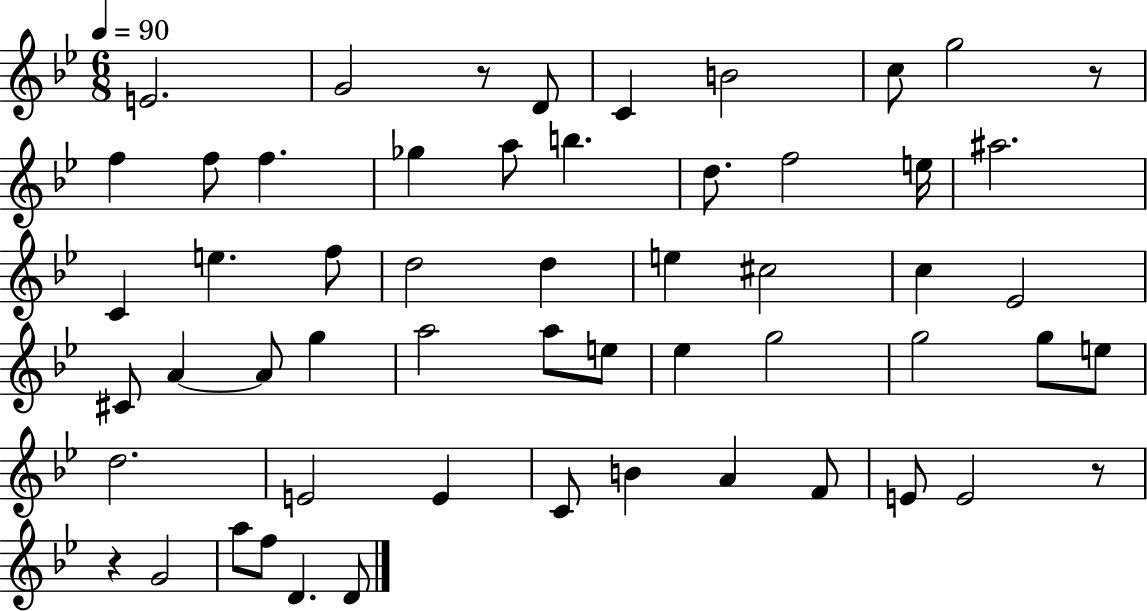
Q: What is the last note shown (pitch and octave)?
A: D4